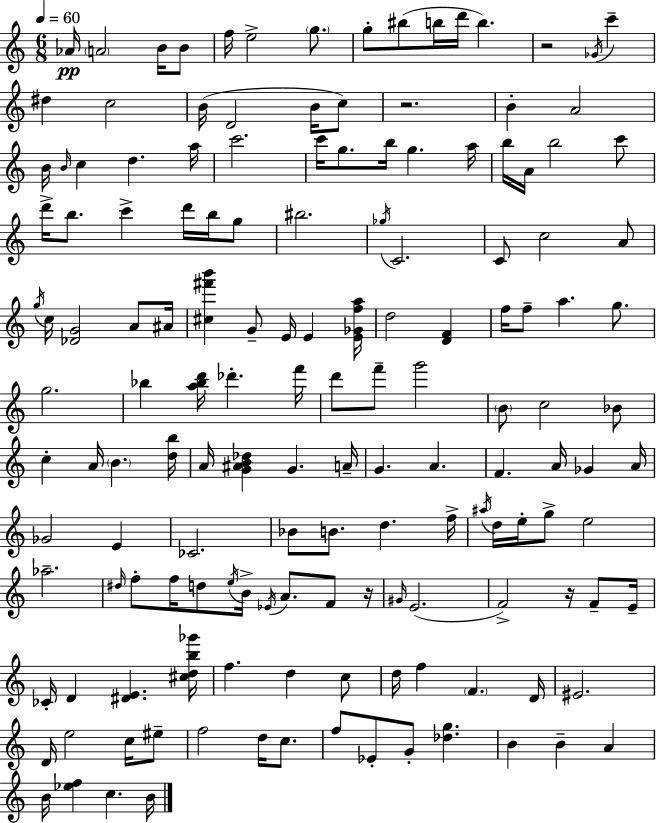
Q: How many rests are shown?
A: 4